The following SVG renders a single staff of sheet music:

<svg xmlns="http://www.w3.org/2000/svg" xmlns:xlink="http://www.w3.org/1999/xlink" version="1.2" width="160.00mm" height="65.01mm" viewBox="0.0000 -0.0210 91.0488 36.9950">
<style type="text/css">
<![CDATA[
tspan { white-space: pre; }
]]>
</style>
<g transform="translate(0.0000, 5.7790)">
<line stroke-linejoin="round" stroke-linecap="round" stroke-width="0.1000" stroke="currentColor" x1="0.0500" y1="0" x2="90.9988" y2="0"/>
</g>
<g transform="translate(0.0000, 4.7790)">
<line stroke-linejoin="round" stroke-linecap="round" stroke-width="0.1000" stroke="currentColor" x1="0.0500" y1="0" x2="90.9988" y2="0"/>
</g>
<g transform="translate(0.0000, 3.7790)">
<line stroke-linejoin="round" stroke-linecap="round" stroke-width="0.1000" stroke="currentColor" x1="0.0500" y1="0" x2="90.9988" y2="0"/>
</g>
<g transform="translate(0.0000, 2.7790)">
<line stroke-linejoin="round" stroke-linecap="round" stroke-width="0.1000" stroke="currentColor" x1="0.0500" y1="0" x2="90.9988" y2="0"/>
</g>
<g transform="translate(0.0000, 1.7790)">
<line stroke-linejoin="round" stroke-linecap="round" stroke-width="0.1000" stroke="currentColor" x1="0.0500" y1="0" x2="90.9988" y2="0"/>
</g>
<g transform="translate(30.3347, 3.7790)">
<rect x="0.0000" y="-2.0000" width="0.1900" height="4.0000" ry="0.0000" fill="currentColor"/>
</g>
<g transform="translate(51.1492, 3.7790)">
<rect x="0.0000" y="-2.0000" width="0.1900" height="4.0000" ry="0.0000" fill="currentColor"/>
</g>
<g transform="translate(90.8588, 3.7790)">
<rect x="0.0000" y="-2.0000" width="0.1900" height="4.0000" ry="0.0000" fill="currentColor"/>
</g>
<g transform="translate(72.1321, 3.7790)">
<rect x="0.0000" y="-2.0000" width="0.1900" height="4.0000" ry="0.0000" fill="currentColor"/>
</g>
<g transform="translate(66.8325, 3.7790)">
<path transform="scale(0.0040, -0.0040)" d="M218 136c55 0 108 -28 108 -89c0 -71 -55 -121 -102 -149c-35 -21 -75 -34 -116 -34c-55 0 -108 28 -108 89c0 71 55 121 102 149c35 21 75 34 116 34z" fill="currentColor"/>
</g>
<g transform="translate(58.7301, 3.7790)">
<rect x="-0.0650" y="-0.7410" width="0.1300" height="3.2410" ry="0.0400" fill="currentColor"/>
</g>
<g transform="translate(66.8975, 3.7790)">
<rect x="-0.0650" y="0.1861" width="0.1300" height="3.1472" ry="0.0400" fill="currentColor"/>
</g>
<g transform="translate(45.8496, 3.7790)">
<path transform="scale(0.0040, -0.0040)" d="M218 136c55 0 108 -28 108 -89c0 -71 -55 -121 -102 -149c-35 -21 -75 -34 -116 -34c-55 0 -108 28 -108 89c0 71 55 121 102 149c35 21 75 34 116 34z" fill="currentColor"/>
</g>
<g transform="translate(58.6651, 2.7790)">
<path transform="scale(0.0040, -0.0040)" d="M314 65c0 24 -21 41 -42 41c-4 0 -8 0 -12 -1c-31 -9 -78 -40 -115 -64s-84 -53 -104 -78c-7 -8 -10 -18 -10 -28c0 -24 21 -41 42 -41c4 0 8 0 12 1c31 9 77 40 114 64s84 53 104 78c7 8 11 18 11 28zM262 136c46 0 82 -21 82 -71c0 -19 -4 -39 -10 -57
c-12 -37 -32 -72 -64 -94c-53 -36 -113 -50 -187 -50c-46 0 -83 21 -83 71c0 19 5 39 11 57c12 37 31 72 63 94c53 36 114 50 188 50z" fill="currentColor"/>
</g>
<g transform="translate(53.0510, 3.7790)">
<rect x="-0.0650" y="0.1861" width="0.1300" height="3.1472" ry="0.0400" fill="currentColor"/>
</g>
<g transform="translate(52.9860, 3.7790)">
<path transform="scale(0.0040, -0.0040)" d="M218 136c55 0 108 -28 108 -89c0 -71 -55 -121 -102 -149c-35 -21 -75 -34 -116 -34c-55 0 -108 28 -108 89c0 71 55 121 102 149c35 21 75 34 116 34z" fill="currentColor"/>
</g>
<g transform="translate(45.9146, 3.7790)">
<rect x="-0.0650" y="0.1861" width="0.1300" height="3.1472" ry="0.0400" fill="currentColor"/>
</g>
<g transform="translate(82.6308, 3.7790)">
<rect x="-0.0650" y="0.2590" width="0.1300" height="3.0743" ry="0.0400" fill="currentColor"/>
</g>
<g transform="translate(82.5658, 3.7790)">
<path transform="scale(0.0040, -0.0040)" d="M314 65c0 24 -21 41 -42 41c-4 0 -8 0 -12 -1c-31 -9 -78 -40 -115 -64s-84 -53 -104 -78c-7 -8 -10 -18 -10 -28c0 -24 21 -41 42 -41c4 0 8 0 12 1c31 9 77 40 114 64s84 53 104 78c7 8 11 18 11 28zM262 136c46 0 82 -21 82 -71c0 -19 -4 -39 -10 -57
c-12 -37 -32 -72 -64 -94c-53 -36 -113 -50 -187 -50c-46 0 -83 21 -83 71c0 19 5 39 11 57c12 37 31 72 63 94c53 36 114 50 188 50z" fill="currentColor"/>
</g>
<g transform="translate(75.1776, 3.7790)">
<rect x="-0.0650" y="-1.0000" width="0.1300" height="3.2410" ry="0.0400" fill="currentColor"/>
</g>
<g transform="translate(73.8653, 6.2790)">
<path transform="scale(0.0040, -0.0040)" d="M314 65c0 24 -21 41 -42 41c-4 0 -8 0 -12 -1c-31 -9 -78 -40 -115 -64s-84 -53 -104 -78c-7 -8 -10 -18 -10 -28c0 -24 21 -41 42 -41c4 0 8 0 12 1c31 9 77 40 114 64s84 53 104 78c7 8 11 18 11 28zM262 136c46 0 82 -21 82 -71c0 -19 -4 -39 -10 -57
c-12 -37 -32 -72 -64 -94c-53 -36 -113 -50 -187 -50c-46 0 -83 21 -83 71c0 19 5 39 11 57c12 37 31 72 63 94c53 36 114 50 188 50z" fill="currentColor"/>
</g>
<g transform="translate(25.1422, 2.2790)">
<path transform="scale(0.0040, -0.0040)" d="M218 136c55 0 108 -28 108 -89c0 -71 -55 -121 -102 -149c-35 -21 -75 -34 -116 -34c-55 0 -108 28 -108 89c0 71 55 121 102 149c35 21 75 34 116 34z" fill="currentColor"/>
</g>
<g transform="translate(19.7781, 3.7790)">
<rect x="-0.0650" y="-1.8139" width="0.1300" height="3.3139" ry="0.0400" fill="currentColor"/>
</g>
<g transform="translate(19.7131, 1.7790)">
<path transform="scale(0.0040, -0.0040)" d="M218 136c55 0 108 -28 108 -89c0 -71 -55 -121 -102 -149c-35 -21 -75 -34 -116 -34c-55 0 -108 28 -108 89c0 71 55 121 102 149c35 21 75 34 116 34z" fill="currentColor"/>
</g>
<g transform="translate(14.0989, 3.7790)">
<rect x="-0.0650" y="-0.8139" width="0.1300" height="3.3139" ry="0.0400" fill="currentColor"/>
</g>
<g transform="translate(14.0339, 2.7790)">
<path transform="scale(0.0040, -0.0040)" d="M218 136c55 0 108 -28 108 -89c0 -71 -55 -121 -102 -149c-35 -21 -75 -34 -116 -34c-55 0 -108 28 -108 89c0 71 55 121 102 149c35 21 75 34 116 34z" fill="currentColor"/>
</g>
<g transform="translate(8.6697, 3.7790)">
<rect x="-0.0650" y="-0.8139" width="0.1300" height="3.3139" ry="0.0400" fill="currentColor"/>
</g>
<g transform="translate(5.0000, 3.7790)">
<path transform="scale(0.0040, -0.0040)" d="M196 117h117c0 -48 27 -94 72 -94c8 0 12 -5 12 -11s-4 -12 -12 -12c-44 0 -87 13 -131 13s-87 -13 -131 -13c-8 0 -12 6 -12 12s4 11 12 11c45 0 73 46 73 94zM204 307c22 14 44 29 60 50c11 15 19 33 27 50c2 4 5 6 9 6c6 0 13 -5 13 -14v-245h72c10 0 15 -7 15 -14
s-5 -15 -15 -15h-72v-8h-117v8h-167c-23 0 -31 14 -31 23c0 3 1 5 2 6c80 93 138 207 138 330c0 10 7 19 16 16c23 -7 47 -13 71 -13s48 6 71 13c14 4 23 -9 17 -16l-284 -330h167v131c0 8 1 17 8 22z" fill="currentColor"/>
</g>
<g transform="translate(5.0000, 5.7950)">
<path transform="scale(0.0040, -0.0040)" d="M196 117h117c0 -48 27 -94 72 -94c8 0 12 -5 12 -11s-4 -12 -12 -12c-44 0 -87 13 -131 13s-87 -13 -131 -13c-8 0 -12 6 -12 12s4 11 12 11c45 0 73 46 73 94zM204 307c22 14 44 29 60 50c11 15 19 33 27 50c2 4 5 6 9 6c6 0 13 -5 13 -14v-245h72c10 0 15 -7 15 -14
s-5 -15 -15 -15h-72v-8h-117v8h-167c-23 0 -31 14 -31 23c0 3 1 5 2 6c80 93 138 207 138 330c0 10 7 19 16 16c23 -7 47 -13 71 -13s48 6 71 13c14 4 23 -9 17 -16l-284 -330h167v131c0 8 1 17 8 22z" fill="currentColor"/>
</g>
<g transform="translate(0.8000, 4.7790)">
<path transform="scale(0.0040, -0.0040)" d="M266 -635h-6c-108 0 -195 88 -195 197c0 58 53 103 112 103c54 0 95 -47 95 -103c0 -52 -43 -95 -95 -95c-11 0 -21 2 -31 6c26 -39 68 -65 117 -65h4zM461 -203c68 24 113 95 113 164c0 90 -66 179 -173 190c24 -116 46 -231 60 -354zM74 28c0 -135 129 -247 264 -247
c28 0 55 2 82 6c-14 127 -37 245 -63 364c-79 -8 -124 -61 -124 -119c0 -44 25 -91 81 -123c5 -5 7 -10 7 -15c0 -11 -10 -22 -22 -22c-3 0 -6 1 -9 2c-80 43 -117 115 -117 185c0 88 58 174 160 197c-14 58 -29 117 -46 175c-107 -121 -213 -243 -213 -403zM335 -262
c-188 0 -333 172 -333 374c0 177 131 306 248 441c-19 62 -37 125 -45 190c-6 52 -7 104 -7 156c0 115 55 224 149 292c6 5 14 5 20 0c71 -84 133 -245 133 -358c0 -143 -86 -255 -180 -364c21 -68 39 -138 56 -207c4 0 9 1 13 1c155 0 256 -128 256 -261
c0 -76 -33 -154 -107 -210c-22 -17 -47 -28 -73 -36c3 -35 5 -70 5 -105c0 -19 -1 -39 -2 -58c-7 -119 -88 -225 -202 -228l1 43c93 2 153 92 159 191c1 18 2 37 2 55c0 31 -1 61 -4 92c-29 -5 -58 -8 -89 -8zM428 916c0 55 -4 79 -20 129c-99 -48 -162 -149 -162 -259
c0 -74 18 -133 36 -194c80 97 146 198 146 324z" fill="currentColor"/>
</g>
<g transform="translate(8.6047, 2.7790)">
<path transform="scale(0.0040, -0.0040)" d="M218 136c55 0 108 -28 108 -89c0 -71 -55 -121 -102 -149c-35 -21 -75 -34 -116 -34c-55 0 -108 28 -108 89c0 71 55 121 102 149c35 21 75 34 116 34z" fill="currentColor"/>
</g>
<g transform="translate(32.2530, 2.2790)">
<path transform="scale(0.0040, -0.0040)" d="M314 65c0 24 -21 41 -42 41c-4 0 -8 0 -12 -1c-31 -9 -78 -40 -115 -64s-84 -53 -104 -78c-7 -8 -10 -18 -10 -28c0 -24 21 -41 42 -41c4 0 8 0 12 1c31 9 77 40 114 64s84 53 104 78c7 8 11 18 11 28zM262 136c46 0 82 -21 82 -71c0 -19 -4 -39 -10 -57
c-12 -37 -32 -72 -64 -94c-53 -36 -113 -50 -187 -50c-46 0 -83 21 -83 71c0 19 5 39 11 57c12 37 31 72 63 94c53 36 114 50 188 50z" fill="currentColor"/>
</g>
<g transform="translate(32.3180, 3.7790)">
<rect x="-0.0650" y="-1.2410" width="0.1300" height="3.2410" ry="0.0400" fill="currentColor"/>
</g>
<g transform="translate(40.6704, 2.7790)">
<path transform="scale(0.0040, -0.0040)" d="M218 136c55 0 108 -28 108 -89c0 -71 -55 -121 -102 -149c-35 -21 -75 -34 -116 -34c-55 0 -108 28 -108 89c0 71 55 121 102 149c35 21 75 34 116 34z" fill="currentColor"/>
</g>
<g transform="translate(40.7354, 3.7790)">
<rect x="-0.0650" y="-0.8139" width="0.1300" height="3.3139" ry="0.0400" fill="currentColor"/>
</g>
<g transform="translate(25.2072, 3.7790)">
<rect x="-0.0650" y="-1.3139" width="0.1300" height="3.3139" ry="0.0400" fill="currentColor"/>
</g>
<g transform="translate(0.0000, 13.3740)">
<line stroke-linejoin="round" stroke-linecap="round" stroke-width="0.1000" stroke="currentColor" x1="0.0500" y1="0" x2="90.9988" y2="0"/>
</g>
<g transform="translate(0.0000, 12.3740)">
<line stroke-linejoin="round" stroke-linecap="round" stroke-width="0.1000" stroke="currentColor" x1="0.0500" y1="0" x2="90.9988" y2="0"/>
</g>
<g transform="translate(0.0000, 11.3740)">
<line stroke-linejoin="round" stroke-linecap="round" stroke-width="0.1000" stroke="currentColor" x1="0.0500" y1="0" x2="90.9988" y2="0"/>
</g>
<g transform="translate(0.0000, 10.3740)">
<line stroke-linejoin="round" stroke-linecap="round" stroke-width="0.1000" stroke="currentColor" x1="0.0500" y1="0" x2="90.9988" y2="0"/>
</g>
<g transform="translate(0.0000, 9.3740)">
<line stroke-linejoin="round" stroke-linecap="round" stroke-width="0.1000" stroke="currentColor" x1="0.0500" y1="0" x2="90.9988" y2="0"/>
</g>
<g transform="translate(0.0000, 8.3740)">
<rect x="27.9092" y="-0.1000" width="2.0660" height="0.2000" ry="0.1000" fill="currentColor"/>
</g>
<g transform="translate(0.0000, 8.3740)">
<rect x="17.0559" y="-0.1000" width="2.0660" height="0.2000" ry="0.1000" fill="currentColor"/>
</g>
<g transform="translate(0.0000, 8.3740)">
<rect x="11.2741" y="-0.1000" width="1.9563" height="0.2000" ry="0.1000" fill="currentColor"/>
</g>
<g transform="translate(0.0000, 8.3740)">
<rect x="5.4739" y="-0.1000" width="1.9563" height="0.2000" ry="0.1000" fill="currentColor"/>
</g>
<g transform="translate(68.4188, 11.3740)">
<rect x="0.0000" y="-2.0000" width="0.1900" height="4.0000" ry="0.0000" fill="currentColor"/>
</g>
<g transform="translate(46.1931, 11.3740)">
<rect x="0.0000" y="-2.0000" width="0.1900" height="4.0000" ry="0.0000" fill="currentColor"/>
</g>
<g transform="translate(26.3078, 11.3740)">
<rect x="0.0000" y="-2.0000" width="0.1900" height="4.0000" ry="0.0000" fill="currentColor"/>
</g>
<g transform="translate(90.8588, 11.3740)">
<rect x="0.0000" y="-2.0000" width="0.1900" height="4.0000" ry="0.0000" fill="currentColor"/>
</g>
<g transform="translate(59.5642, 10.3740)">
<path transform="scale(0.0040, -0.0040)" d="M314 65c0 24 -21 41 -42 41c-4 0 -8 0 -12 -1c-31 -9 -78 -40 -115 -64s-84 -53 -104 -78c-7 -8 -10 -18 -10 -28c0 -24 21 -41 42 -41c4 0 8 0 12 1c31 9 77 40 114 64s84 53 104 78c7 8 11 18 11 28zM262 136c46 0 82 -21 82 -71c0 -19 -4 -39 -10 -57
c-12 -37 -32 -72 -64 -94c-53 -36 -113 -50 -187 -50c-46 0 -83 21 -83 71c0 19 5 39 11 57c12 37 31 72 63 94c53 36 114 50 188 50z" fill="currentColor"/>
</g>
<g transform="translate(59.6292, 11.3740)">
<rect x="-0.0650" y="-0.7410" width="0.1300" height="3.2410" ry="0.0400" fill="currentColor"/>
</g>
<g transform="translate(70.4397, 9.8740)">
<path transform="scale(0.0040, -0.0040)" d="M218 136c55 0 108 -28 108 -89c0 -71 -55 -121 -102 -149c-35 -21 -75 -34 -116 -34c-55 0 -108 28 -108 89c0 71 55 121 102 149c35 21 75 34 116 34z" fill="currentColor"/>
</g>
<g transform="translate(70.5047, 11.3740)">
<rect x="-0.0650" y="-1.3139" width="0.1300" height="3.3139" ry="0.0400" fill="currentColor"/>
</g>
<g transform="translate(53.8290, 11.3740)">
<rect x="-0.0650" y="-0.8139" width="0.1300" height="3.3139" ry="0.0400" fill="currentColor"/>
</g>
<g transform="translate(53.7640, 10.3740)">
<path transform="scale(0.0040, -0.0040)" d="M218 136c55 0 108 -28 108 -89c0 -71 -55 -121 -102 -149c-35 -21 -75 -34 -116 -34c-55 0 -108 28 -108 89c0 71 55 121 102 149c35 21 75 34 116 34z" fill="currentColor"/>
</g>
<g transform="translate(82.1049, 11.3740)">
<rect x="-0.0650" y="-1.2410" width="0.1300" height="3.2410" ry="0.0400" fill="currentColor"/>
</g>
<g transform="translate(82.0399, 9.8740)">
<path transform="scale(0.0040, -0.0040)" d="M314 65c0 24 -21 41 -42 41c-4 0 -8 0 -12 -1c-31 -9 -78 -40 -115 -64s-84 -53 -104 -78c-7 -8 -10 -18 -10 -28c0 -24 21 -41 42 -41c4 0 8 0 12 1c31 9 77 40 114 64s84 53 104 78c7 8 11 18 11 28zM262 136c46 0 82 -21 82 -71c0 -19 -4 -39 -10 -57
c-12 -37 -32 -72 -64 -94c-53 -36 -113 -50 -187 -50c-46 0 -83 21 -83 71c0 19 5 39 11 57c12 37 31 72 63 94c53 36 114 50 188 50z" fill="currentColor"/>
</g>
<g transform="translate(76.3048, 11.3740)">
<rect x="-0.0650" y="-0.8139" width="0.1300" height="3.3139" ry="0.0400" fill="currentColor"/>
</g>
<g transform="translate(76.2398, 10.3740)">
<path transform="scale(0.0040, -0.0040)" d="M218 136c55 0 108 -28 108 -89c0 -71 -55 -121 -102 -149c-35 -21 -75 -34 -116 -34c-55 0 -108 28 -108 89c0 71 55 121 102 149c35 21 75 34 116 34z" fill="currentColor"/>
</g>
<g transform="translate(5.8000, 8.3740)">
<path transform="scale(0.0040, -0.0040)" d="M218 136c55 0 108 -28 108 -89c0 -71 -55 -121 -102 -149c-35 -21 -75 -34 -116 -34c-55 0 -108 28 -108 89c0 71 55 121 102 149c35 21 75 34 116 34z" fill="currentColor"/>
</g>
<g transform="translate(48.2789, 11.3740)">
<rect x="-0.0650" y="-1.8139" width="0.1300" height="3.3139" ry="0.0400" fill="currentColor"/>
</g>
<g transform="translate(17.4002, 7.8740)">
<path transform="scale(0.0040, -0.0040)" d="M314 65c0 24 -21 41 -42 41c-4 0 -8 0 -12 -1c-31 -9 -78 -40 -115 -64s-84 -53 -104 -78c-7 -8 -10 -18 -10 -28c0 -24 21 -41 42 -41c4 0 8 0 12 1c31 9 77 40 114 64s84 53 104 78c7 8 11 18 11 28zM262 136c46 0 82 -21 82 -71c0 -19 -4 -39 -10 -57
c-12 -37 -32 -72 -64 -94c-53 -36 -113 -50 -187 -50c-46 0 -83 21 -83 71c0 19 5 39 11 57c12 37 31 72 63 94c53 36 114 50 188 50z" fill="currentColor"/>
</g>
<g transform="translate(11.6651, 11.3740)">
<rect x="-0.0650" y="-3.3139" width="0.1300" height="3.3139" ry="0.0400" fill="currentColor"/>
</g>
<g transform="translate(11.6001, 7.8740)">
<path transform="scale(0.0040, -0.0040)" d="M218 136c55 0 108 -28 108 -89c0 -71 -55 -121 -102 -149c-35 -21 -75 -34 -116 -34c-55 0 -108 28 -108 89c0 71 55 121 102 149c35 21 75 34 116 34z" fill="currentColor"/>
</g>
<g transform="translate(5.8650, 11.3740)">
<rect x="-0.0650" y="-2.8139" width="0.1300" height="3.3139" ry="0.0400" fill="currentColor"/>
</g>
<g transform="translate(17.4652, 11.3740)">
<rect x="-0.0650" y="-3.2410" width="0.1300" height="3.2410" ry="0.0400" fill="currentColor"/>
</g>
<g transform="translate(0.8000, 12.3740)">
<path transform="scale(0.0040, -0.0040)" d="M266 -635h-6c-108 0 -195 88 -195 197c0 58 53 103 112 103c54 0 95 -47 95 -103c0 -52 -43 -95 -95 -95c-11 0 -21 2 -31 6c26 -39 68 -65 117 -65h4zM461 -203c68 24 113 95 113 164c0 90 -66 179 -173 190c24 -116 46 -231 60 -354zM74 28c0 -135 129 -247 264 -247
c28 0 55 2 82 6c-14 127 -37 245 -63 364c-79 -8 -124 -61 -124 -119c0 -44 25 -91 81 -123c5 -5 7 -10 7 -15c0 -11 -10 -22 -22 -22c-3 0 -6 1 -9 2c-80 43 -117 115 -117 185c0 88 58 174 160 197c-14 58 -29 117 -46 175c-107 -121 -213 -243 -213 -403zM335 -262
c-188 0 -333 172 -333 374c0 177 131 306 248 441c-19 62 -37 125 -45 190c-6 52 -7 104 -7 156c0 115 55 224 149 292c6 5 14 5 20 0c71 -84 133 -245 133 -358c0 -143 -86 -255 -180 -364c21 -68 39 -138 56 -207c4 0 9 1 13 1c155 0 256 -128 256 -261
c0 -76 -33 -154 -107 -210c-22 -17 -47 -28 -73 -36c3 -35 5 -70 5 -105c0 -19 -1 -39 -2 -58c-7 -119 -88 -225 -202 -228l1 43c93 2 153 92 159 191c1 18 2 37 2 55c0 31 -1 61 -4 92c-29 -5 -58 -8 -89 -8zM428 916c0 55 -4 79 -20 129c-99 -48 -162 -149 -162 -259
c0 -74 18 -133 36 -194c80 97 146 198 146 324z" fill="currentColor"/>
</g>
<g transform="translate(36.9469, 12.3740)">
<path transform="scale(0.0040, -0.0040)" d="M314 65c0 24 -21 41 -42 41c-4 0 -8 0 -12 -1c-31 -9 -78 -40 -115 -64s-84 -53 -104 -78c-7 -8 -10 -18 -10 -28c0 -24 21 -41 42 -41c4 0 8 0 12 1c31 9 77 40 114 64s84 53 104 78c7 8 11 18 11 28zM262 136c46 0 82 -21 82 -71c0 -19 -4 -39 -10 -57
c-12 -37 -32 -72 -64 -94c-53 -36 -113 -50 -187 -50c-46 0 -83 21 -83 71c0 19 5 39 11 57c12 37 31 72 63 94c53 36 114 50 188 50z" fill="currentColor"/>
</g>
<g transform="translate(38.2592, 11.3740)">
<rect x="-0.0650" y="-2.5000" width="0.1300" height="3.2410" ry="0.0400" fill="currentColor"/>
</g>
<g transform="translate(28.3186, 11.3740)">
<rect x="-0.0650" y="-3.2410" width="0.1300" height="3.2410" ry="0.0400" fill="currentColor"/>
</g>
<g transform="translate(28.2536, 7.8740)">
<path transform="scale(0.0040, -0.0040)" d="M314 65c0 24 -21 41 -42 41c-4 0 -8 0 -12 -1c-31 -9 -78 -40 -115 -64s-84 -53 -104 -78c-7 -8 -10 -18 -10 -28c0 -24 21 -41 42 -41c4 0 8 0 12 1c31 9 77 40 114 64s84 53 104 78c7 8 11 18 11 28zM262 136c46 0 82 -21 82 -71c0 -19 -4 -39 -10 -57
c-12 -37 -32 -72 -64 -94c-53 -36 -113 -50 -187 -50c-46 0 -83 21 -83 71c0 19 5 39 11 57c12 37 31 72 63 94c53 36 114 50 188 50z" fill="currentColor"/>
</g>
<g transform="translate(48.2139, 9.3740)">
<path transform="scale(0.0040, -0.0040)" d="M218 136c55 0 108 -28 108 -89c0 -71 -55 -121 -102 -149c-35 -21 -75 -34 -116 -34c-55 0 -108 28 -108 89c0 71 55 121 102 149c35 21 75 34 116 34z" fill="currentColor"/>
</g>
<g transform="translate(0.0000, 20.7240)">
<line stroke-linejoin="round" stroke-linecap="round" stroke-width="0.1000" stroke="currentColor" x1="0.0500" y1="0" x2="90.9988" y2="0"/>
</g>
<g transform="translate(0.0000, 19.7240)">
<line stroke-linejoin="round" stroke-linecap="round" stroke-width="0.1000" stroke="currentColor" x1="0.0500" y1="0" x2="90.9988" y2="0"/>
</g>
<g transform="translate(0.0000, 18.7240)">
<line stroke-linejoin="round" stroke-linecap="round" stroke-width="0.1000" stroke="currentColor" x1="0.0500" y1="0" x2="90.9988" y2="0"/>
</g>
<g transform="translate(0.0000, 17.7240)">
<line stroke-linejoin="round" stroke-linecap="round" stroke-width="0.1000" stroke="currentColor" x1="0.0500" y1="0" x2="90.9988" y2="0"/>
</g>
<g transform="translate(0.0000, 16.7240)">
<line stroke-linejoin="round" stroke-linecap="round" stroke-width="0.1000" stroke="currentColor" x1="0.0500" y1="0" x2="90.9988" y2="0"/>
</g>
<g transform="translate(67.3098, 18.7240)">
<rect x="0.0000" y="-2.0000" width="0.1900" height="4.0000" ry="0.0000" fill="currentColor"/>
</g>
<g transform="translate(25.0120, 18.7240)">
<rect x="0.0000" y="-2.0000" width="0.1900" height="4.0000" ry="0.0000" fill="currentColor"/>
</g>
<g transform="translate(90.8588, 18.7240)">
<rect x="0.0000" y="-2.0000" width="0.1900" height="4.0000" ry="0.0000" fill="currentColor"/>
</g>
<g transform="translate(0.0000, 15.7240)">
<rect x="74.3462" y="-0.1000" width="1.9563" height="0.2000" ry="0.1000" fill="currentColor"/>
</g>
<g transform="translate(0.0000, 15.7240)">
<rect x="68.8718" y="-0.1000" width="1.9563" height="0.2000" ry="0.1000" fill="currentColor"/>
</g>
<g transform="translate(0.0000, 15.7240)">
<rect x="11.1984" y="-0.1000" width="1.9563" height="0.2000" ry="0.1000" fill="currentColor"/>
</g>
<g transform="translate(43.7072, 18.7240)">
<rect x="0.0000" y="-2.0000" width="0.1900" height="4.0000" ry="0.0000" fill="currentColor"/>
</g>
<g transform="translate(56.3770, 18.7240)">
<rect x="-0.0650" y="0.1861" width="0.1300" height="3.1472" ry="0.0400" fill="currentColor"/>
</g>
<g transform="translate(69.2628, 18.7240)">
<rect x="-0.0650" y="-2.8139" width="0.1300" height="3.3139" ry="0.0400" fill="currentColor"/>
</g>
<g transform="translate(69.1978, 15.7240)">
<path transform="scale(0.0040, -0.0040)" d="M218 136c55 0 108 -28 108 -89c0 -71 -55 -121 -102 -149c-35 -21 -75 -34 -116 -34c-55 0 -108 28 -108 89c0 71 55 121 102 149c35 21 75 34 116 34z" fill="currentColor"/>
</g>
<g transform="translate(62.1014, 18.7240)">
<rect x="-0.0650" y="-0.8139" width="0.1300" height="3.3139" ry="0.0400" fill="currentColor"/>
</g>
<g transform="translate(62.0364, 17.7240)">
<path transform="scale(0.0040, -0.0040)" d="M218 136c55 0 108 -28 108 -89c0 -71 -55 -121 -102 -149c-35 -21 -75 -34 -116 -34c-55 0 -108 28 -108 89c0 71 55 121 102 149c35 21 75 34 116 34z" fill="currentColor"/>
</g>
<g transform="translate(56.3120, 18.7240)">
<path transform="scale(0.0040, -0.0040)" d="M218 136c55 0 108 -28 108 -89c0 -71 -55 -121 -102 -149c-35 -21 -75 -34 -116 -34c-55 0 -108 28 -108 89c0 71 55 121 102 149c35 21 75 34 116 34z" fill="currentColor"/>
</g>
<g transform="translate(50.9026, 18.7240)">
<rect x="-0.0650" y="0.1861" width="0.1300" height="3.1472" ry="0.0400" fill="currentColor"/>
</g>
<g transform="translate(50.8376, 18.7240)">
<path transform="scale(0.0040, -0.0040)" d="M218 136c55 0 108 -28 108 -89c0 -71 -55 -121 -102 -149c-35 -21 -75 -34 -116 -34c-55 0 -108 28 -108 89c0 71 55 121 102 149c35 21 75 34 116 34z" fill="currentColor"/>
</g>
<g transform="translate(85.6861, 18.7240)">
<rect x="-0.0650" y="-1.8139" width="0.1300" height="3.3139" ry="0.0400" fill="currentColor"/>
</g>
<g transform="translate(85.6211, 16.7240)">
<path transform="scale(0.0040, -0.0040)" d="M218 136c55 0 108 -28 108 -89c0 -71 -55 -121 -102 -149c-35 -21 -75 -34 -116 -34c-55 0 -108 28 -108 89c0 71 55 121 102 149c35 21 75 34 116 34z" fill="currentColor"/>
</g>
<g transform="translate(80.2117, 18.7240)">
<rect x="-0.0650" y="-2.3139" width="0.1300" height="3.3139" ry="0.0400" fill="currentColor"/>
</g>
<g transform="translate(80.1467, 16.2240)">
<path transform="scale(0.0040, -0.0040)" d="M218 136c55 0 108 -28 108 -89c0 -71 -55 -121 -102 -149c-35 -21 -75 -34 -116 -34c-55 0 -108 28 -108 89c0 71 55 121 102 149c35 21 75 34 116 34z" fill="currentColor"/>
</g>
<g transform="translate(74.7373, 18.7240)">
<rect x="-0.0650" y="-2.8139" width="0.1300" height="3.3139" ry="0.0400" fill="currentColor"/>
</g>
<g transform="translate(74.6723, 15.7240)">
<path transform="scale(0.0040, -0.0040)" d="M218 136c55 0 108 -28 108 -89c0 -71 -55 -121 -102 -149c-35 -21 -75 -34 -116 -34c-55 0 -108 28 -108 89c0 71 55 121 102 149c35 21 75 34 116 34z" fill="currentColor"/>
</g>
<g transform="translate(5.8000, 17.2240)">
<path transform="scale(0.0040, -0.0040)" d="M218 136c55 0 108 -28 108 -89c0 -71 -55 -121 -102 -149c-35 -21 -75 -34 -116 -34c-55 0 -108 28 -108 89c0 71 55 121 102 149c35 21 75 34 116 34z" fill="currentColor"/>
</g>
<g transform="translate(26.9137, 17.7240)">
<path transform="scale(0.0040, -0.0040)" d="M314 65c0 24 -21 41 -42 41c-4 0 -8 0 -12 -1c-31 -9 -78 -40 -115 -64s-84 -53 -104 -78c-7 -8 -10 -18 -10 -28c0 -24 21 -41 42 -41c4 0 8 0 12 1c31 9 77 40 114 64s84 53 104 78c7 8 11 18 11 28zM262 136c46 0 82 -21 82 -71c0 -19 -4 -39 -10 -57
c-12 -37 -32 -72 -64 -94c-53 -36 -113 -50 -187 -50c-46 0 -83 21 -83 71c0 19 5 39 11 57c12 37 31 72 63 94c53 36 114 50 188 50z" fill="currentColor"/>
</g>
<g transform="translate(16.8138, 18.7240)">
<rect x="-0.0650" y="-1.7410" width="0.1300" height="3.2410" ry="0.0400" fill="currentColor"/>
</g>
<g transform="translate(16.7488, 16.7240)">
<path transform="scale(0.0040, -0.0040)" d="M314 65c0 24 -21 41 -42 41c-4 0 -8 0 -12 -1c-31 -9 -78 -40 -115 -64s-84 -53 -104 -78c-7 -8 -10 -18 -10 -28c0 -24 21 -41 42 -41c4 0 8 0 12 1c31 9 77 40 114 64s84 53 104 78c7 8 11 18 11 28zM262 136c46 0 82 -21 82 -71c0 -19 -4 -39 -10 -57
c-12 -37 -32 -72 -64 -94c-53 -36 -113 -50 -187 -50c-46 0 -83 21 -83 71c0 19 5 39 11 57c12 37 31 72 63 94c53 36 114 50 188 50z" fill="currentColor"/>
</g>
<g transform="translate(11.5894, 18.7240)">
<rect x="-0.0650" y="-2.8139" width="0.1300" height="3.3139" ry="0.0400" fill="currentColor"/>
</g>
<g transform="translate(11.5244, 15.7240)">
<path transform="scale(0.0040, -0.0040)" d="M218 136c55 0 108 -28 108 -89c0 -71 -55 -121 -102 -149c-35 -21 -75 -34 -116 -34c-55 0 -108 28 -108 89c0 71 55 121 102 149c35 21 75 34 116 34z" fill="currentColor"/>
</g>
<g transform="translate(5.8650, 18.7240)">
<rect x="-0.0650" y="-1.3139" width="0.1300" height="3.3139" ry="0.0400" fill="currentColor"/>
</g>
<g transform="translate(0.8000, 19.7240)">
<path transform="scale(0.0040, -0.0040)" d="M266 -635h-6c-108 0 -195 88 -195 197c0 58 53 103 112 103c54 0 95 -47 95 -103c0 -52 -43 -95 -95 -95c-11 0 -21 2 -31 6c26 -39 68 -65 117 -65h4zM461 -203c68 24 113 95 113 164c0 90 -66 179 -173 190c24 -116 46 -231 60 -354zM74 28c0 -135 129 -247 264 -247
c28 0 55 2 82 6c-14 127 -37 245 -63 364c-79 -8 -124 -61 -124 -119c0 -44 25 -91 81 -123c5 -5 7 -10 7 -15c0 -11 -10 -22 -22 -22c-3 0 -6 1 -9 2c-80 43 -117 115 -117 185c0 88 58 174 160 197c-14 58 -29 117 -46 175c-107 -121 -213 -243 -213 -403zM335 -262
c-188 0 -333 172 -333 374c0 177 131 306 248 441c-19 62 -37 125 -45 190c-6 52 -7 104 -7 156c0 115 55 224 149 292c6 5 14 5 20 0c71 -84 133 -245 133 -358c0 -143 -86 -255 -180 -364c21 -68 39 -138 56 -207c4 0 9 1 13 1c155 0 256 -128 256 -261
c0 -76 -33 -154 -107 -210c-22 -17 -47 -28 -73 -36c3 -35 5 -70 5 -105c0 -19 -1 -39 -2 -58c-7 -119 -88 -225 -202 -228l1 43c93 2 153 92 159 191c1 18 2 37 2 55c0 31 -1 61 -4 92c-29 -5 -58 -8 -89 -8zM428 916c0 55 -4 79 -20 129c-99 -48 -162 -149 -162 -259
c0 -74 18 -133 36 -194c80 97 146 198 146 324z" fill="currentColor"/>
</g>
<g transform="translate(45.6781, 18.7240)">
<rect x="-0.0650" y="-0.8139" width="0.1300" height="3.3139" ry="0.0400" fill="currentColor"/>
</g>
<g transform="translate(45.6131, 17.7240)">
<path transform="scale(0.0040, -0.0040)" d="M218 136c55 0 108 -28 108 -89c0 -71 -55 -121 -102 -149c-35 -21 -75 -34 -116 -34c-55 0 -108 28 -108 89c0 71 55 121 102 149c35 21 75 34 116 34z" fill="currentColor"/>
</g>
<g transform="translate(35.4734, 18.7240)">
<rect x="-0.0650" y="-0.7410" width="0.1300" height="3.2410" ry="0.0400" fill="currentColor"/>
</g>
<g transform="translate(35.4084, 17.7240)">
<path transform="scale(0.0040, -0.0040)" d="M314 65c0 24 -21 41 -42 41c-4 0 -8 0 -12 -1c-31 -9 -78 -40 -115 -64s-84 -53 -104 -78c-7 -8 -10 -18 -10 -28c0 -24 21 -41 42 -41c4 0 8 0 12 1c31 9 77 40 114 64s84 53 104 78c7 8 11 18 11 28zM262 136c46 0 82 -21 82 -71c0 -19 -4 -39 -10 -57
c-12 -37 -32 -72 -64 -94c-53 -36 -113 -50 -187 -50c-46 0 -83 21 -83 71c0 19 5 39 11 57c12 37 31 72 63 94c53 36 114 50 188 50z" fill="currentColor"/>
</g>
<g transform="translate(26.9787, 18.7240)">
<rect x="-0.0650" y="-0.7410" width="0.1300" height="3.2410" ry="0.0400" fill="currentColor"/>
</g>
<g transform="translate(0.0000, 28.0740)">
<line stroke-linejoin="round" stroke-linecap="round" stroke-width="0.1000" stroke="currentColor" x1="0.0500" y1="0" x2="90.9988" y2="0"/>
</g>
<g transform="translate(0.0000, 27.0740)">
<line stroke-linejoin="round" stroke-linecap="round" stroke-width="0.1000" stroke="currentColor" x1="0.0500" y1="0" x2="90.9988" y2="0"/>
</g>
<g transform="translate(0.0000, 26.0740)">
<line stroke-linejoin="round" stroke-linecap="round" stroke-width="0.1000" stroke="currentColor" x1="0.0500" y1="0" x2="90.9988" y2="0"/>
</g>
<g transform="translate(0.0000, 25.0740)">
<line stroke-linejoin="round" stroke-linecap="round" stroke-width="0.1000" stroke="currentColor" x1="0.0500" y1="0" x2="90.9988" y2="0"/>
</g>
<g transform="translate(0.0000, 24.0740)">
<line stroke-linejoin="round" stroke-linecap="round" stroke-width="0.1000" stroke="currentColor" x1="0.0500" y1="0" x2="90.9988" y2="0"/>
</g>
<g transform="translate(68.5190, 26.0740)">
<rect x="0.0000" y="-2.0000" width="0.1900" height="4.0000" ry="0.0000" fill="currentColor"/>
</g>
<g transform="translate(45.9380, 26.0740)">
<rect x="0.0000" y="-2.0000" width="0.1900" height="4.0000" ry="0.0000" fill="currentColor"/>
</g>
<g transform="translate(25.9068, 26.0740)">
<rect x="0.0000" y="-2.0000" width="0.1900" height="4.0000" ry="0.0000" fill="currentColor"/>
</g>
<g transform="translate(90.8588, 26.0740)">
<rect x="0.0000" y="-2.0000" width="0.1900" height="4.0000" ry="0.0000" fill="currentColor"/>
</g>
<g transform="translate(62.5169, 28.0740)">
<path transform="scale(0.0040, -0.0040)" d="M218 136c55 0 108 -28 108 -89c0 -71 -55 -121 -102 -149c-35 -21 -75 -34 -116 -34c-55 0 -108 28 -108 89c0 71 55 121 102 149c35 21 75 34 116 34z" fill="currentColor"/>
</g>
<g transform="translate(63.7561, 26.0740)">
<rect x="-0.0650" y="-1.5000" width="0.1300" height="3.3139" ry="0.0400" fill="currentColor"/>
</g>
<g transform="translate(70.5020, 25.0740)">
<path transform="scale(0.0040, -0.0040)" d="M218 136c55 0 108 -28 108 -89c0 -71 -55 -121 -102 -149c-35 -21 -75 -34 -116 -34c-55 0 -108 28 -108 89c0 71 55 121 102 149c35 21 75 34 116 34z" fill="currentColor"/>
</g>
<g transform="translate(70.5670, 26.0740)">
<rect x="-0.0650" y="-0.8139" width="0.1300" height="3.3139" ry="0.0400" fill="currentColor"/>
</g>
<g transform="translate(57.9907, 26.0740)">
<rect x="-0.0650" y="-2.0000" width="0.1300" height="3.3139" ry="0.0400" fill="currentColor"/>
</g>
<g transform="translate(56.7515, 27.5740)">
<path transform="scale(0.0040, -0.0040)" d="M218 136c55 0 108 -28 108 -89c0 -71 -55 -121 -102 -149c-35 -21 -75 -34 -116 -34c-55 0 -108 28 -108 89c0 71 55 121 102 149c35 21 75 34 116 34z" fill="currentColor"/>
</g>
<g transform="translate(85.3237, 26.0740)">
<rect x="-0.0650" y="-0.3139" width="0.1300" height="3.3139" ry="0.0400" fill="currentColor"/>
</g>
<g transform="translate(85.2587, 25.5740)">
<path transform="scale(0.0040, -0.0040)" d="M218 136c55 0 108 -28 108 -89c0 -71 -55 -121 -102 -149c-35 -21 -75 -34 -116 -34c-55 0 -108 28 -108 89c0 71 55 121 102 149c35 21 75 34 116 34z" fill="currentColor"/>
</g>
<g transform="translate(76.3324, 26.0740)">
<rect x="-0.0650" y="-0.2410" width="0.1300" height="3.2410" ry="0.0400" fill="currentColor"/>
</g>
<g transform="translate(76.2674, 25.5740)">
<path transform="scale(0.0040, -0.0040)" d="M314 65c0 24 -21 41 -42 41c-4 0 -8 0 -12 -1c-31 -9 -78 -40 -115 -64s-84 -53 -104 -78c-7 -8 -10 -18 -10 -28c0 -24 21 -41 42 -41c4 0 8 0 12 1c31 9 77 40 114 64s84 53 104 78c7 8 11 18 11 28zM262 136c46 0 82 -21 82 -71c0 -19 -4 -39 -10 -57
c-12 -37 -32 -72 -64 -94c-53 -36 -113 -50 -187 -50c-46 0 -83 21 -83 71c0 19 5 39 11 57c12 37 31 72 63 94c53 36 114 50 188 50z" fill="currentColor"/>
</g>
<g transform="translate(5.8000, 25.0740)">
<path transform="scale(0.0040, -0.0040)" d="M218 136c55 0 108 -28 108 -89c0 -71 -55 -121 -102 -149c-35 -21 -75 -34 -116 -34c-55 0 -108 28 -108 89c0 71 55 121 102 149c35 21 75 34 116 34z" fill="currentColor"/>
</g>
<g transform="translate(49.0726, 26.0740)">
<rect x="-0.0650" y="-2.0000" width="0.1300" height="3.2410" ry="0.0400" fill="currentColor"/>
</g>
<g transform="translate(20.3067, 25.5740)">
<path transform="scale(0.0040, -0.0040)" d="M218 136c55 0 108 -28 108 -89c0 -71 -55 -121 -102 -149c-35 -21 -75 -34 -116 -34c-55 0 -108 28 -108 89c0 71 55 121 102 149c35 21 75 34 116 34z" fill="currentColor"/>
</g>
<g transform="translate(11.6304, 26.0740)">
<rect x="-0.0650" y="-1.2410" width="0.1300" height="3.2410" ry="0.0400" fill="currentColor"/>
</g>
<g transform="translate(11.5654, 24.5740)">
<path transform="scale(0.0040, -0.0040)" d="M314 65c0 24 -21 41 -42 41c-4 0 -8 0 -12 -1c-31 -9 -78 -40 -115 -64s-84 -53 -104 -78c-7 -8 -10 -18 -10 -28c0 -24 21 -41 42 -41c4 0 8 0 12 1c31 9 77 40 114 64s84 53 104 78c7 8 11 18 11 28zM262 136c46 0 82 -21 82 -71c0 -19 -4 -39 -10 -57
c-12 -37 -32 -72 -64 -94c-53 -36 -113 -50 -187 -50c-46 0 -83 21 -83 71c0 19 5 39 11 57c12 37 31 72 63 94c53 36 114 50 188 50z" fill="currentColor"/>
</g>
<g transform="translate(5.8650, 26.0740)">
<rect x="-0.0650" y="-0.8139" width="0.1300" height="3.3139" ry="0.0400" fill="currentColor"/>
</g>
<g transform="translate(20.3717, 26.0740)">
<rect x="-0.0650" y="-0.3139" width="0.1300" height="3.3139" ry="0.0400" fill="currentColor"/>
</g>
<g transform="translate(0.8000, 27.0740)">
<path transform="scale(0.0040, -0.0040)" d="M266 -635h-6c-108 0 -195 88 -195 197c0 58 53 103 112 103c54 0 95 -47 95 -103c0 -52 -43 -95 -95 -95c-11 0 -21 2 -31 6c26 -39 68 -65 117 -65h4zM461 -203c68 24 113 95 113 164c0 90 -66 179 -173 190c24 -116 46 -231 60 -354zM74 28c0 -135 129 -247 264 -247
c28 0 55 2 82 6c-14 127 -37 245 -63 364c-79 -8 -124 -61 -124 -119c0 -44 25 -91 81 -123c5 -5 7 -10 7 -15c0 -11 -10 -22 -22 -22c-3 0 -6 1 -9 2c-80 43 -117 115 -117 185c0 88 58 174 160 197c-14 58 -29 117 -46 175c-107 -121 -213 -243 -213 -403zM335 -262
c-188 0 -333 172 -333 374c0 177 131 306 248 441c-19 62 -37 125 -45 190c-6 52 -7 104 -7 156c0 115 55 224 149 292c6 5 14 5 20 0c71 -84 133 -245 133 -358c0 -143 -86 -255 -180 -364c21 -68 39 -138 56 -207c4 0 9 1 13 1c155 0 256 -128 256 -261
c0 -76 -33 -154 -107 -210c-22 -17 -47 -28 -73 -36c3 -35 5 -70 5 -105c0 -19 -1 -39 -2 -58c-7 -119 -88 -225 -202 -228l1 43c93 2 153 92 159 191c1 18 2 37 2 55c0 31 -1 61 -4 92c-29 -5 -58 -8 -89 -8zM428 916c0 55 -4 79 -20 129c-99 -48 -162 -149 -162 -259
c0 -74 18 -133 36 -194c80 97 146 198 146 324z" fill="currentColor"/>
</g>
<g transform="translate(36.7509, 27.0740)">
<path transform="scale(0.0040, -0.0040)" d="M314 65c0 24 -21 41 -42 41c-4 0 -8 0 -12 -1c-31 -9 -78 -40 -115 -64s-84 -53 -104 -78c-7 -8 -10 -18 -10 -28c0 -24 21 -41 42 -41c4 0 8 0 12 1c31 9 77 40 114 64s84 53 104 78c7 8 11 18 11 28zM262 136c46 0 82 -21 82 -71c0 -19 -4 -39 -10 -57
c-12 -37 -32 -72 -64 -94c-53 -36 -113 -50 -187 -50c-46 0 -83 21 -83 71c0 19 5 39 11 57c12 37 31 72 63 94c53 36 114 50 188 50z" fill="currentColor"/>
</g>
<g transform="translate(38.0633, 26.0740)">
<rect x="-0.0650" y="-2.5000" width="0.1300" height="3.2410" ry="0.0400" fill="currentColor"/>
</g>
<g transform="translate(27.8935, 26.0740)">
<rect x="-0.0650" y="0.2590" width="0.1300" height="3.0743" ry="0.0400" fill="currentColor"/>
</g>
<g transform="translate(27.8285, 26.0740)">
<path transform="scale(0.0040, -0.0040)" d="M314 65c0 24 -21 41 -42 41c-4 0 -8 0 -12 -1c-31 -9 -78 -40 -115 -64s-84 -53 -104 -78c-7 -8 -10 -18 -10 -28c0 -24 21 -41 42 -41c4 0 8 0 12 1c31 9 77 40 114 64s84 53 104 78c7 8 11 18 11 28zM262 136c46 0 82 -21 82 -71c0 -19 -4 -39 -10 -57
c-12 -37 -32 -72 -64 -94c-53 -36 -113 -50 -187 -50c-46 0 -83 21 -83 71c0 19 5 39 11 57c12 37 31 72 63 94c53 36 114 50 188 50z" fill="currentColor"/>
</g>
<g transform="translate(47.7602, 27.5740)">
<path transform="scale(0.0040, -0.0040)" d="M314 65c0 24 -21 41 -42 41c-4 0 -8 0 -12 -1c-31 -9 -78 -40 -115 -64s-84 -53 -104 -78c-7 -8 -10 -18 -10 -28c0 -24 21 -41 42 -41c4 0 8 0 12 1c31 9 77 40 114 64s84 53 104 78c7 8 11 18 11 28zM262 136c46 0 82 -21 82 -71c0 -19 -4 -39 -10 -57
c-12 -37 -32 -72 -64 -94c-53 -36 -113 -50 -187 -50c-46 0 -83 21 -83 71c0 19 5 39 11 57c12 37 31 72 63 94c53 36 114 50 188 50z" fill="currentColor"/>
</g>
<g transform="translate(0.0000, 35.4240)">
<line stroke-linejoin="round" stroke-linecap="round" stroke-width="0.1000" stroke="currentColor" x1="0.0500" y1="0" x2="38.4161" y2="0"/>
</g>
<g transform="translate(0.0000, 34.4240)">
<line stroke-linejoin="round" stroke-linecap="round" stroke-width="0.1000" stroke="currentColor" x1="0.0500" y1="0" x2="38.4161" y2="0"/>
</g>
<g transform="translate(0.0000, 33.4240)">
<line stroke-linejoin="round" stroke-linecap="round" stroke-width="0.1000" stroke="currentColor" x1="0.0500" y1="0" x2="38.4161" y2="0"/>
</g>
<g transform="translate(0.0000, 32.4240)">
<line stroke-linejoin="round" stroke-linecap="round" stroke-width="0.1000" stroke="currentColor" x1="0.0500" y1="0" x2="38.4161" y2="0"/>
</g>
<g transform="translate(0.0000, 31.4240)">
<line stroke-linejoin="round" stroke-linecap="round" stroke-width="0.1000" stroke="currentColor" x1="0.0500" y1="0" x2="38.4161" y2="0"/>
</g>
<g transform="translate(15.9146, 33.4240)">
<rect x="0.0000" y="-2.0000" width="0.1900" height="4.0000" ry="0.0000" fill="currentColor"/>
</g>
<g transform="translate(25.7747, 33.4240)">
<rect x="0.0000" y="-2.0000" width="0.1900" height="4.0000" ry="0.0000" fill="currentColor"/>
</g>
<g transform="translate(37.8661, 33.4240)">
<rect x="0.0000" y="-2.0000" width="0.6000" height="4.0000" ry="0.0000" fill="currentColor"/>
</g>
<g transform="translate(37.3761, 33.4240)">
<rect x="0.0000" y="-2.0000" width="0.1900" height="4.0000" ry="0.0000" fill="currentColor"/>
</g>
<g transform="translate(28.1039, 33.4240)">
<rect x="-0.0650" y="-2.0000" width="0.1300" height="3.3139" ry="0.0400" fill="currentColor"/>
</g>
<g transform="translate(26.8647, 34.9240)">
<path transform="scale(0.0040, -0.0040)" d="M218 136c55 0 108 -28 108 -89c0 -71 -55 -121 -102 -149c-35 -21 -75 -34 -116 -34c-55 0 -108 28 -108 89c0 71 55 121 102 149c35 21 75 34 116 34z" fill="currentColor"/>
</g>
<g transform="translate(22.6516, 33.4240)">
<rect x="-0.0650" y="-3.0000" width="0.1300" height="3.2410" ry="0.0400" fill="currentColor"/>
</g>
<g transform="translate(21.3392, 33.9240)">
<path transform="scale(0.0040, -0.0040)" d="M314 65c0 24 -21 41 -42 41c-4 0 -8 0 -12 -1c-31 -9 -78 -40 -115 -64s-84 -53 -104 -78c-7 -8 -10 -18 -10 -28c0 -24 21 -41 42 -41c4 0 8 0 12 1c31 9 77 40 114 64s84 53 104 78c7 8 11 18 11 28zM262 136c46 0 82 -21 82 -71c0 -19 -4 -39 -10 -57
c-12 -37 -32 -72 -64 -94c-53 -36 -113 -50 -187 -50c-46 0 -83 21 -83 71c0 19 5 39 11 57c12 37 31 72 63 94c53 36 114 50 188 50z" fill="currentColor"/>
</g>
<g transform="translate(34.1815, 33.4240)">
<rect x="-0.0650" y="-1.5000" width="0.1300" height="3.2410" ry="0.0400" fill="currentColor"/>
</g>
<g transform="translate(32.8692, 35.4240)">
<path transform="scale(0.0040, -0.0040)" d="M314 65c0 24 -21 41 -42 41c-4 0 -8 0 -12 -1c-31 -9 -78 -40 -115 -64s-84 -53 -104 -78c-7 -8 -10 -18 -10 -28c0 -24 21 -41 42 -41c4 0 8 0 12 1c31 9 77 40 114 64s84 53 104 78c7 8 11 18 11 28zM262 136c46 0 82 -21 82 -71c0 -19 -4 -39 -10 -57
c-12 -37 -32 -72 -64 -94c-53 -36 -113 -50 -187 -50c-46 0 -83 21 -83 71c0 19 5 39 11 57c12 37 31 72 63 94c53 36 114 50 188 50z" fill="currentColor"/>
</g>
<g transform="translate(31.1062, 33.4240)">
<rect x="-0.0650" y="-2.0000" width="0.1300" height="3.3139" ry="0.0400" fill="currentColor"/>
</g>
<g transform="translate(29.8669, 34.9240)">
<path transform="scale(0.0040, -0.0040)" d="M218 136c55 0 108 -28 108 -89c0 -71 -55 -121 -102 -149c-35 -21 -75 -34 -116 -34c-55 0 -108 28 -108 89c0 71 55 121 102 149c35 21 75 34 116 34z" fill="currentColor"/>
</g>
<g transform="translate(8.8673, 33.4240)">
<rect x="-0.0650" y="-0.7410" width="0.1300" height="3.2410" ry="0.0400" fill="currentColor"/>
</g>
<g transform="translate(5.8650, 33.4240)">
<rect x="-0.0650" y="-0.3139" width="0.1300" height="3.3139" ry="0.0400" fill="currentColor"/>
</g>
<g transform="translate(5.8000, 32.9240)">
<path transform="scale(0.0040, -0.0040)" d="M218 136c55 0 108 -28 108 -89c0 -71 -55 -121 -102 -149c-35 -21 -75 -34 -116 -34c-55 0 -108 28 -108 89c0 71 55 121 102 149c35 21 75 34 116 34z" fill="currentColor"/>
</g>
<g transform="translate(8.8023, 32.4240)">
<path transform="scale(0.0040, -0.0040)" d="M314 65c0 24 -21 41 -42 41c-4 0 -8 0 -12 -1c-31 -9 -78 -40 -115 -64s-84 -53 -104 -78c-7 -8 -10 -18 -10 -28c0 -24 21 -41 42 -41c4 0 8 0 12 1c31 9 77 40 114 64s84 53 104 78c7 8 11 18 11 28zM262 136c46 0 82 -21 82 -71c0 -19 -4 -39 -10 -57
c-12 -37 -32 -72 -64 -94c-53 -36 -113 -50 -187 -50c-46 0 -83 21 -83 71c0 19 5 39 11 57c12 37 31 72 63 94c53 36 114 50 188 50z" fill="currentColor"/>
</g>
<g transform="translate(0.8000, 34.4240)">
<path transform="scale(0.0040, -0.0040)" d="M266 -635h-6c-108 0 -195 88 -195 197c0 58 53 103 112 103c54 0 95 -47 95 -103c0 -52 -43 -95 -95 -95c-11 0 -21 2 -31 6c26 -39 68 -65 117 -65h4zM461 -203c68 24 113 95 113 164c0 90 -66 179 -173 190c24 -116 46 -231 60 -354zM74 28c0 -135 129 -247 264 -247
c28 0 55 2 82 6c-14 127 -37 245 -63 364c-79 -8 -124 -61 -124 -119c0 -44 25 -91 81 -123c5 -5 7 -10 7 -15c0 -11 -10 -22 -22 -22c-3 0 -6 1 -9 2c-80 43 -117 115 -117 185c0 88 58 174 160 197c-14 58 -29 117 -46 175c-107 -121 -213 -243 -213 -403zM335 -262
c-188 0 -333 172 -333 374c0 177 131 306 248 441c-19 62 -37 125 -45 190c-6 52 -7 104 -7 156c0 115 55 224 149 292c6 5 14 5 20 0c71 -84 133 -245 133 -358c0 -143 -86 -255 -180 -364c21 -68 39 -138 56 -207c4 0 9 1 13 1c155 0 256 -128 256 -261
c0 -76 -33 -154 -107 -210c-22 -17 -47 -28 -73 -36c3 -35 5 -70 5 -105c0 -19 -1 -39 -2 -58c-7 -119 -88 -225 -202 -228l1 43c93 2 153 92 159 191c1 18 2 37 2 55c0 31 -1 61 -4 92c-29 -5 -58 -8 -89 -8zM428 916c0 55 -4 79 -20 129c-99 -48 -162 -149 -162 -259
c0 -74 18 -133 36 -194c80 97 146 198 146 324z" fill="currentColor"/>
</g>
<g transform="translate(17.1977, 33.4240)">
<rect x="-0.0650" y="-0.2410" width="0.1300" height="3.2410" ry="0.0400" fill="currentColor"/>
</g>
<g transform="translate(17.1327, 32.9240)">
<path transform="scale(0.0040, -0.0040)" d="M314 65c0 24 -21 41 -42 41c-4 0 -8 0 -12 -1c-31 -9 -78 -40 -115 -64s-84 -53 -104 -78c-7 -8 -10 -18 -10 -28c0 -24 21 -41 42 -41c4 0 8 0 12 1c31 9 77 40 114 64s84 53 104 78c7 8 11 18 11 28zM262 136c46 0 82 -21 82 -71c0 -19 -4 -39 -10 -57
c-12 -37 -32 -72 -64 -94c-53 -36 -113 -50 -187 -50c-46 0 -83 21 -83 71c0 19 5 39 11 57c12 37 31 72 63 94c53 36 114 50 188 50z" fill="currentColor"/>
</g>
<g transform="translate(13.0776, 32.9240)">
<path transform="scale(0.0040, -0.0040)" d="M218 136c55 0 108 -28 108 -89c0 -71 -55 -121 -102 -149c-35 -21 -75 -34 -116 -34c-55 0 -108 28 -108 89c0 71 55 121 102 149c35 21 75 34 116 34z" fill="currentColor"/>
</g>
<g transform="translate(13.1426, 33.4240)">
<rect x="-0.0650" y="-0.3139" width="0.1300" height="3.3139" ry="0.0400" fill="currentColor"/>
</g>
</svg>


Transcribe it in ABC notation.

X:1
T:
M:4/4
L:1/8
K:C
d2 d2 f2 e2 | e4 d2 B2 | B2 d4 B2 | D4 B4 |
a2 b2 b4 | b4 G4 | f2 d2 d4 | e2 d2 e4 |
e2 a2 f4 | d4 d4 | d2 B2 B2 d2 | a2 a2 g2 f2 |
d2 e4 c2 | B4 G4 | F4 F2 E2 | d2 c4 c2 |
c2 d4 c2 | c4 A4 | F2 F2 E4 |]